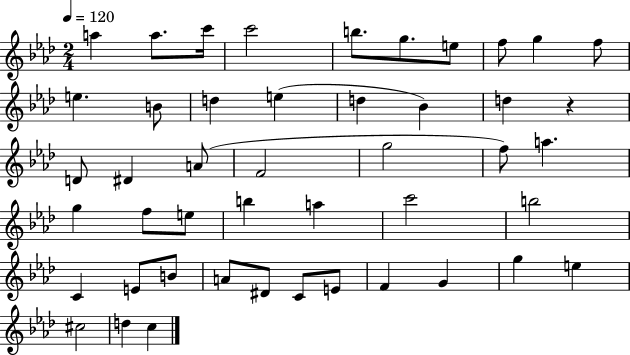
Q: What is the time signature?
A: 2/4